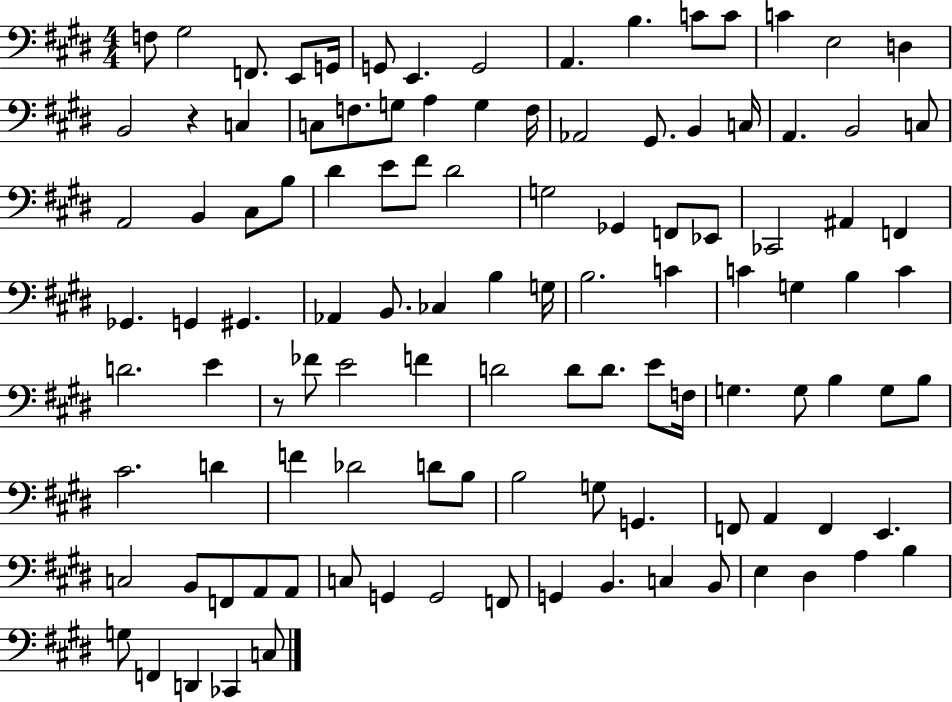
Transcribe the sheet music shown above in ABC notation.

X:1
T:
M:4/4
L:1/8
K:E clef=bass
=F, G,4 =F,,3/2 E,, =G,,/2 | =G,, E,,3 =G,,4 | A,,3 B,3 =C =C | =C2 E,4 =D,2 |
B,,4 z2 =C,2 | =C, =F,3/2 =G, A,2 =G,2 =F,/2 | _A,,4 G,,3/2 B,,2 =C,/2 | A,,3 B,,4 =C, |
A,,4 B,,2 C, B, | D2 E F D4 | =G,4 _G,,2 =F,, _E,, | _C,,4 ^A,,2 =F,,2 |
_G,,3 =G,,2 ^G,,3 | _A,,2 B,,3/2 _C,2 B,2 =G,/2 | B,6 =C2 | =C2 =G,2 B,2 =C2 |
=D6 E2 | z _F E4 =F2 | =D4 =D =D3/2 E =F,/2 | =G,3 =G, B,2 =G, B, |
C6 =D2 | =F2 _D4 =D B, | B,4 =G, =G,,3 | =F,, A,,2 =F,,2 E,,3 |
=C,4 B,, =F,, A,, A,, | =C, =G,,2 =G,,4 =F,, | =G,,2 B,,3 =C,2 B,, | E,2 D,2 A,2 B,2 |
=G, =F,,2 =D,,2 _C,,2 =C, |]